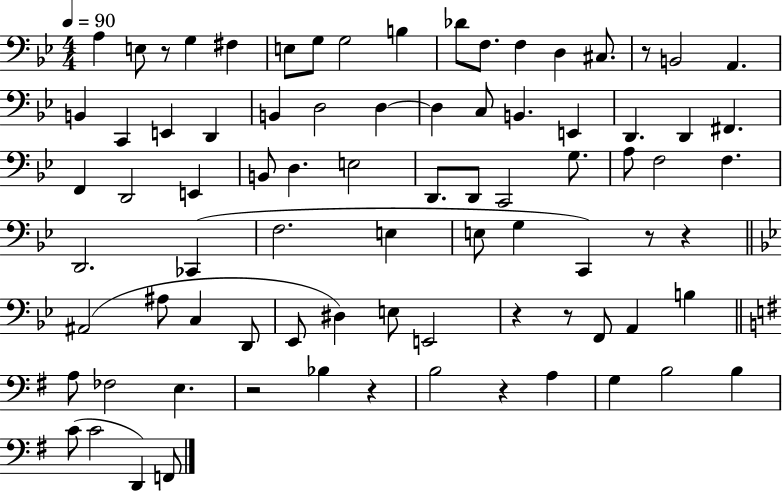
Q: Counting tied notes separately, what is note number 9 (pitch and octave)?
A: Db4